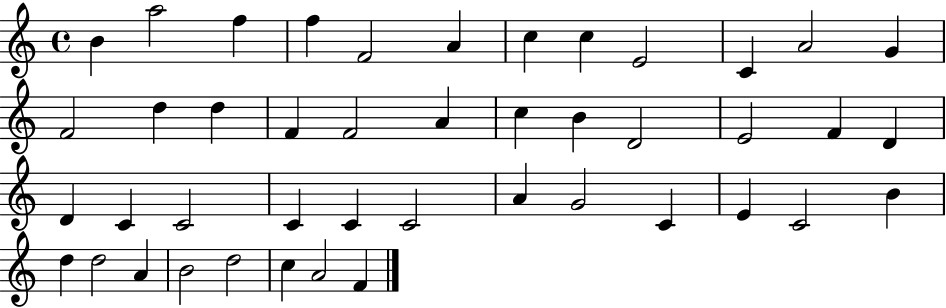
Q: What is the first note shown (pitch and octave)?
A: B4